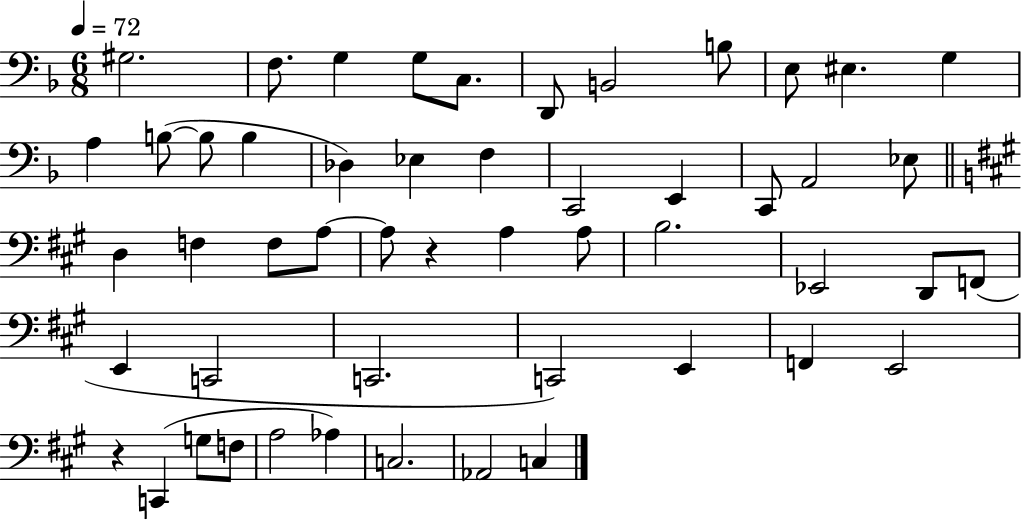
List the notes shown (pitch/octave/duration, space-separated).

G#3/h. F3/e. G3/q G3/e C3/e. D2/e B2/h B3/e E3/e E#3/q. G3/q A3/q B3/e B3/e B3/q Db3/q Eb3/q F3/q C2/h E2/q C2/e A2/h Eb3/e D3/q F3/q F3/e A3/e A3/e R/q A3/q A3/e B3/h. Eb2/h D2/e F2/e E2/q C2/h C2/h. C2/h E2/q F2/q E2/h R/q C2/q G3/e F3/e A3/h Ab3/q C3/h. Ab2/h C3/q